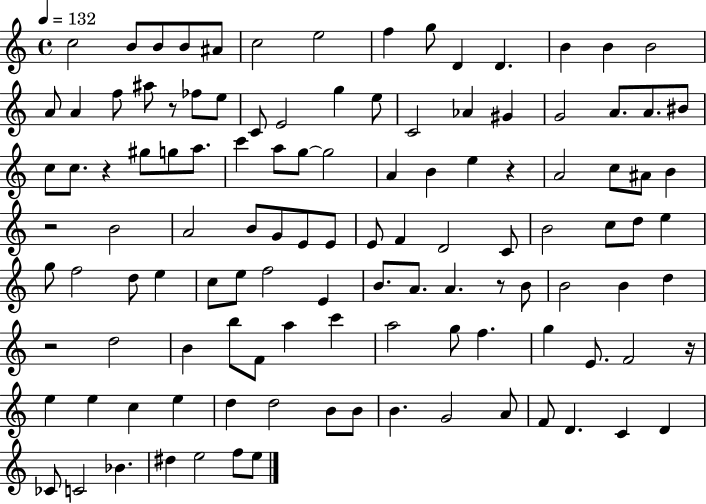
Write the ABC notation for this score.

X:1
T:
M:C
L:1/8
Q:1/4=132
K:C
c4 B B B ^A | c4 e4 | f2 g D2 D3 | B2 B2 B4 |
A A2 f ^a z _f e | C E4 g2 e | C4 _A2 ^G2 | G4 A3/2 A3/2 ^B |
c c3/2 z2 ^g =g a3/2 | c'2 a g- g4 | A2 B2 e2 z2 | A4 c ^A B2 |
z4 B4 | A4 B G E E | E F2 D4 C | B4 c d e2 |
g f4 d e2 | c e f4 E2 | B3/2 A3/2 A3 z B | B4 B2 d2 |
z4 d4 | B2 b F a2 c'2 | a4 g f3 | g2 E3/2 F4 z/2 |
e2 e2 c2 e2 | d2 d4 B B | B3 G4 A | F D3 C2 D2 |
_C =C4 _B3 | ^d2 e4 f e |]